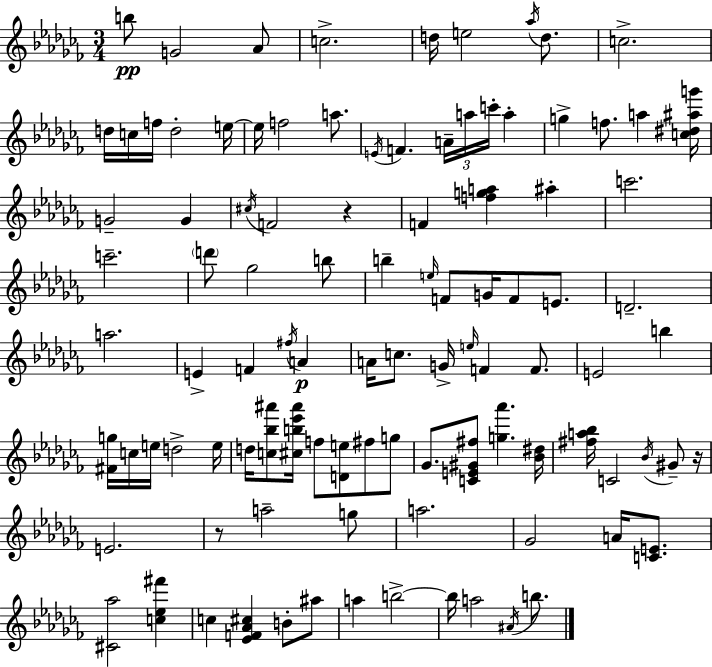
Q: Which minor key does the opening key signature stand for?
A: Ab minor